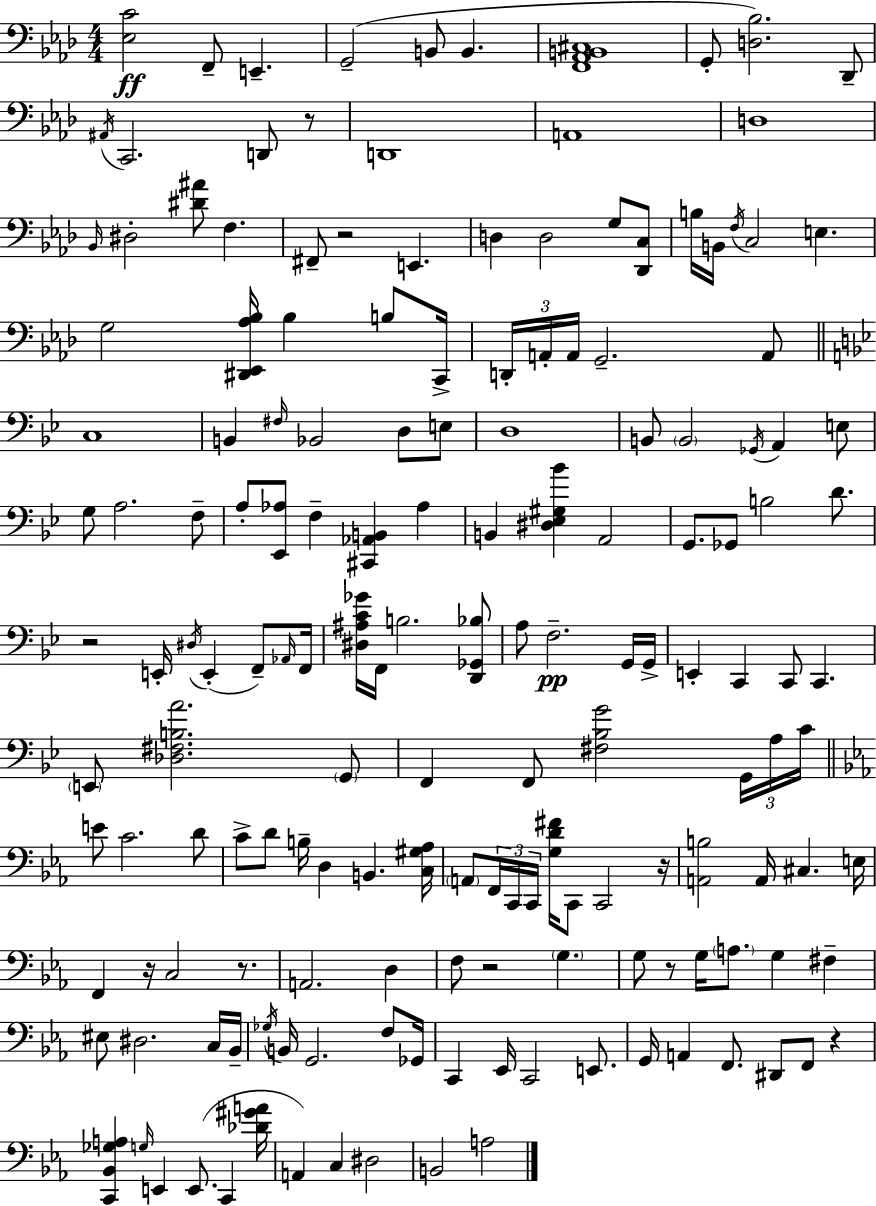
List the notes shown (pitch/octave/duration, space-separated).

[Eb3,C4]/h F2/e E2/q. G2/h B2/e B2/q. [F2,Ab2,B2,C#3]/w G2/e [D3,Bb3]/h. Db2/e {A#2/s} C2/h. D2/e R/e D2/w A2/w D3/w {Bb2/s} D#3/h [D#4,A#4]/e F3/q. F#2/e R/h E2/q. D3/q D3/h G3/e [Db2,C3]/e B3/s B2/s {F3/s} C3/h E3/q. G3/h [D#2,Eb2,Ab3,Bb3]/s Bb3/q B3/e C2/s 3(D2/s A2/s A2/s) G2/h. A2/e C3/w B2/q {F#3/s} Bb2/h D3/e E3/e D3/w B2/e B2/h {Gb2/s} A2/q E3/e G3/e A3/h. F3/e A3/e [Eb2,Ab3]/e F3/q [C#2,Ab2,B2]/q Ab3/q B2/q [D#3,Eb3,G#3,Bb4]/q A2/h G2/e. Gb2/e B3/h D4/e. R/h E2/s {D#3/s} E2/q F2/e {Ab2/s} F2/s [D#3,A#3,C4,Gb4]/s F2/s B3/h. [D2,Gb2,Bb3]/e A3/e F3/h. G2/s G2/s E2/q C2/q C2/e C2/q. E2/e [Db3,F#3,B3,A4]/h. G2/e F2/q F2/e [F#3,Bb3,G4]/h 3(G2/s A3/s C4/s) E4/e C4/h. D4/e C4/e D4/e B3/s D3/q B2/q. [C3,G#3,Ab3]/s A2/e 3(F2/s C2/s C2/s) [G3,D4,F#4]/s C2/e C2/h R/s [A2,B3]/h A2/s C#3/q. E3/s F2/q R/s C3/h R/e. A2/h. D3/q F3/e R/h G3/q. G3/e R/e G3/s A3/e. G3/q F#3/q E#3/e D#3/h. C3/s Bb2/s {Gb3/s} B2/s G2/h. F3/e Gb2/s C2/q Eb2/s C2/h E2/e. G2/s A2/q F2/e. D#2/e F2/e R/q [C2,Bb2,Gb3,A3]/q {G3/s} E2/q E2/e. C2/q [Db4,G#4,A4]/s A2/q C3/q D#3/h B2/h A3/h